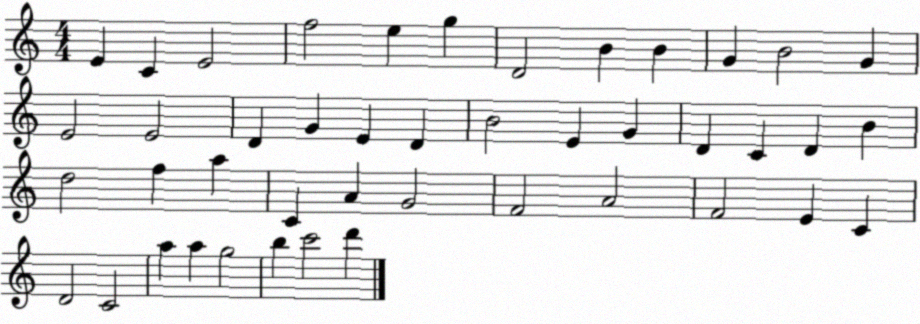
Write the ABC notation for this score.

X:1
T:
M:4/4
L:1/8
K:C
E2 C2 E4 | f4 e2 g2 | D4 B2 B2 | G2 B4 G2 |
E4 E4 | D2 G2 E2 D2 | B4 E2 G2 | D2 C2 D2 B2 |
d4 f2 a2 | C2 A2 G4 | F4 A4 | F4 E2 C2 |
D4 C4 | a2 a2 g4 | b2 c'4 d'2 |]